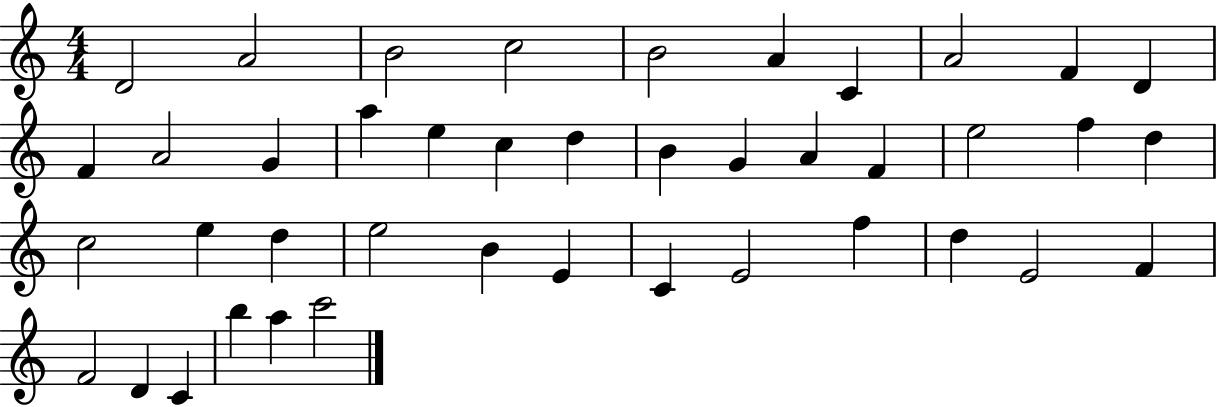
X:1
T:
M:4/4
L:1/8
K:C
D4 A4 | B4 c4 | B4 A2 C2 | A4 F2 D2 |
F2 A4 G2 | a2 e2 c2 d2 | B2 G2 A2 F2 | e4 f2 d2 |
c4 e2 d2 | e4 B2 E2 | C2 E4 f2 | d2 E4 F2 |
F4 D2 C2 | b2 a2 c'4 |]